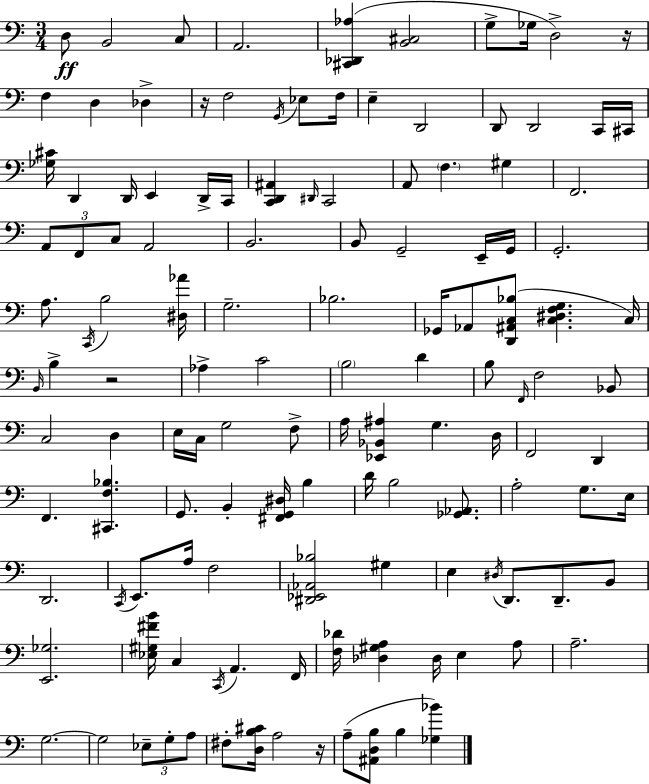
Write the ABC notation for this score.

X:1
T:
M:3/4
L:1/8
K:C clef=bass
!ff!D, B,,4 C, | A,,6 | ([^C,,_D,,_A,]2 [B,,^C,]4 | !accent!G, _G,/2 !accent!D,4) z/2 |
F,2 D,2 !accent!_D,2 | z/2 F,4 {/G,,/2} _E, F,/2 | !tenuto!E,2 D,,4 | D,, D,,4 C,,/2 ^C,,/2 |
[_G,^C]/2 D,,2 D,,/2 E,,2 !accent!D,,/2 =C,,/2 | [C,,D,,^A,,]2 {^D,,/2} C,,4 | A,, F,3 ^G,2 | F,,6 |
(3A,, F,, C, A,,4 | B,,6 | B,, !tenuto!G,,4 !tenuto!E,,/2 G,,/2 | .G,,6 |
A,3/2 {/C,,/2} B,4 [^D,_A]/2 | !tenuto!G,6 | _B,6 | _G,,/2 _A,, ([D,,^A,,C,_B,] [C,^D,F,=G,]3 C,/2) |
{B,,/2} !accent!B,2 z4 | !accent!_A,2 C4 | B,4 D2 | B, {F,,/2} F,4 _B,, |
C,4 D,2 | E,/2 C,/2 G,4 !accent!F, | A,/2 [_E,,_B,,^A,]2 G,3 D,/2 | F,,4 D,,2 |
F,,3 [^C,,F,_B,]3 | G,,3/2 .B,,2 [^F,,G,,^D,]/2 B,2 | D/2 B,4 [_G,,_A,,]3/2 | .A,4 G,3/2 E,/2 |
D,,6 | {/C,,/2} E,,3/2 A,/2 F,4 | [^D,,_E,,_A,,_B,]4 ^G,2 | E,2 {/^D,/2} =D,,3/2 !tenuto!=D,,3/2 B,, |
[E,,_G,]6 | [_E,^G,^FB]/2 C,2 {/C,,/2} A,,3 =F,,/2 | [F,_D]/2 [_D,^G,A,]2 _D,/2 E,2 A, | !tenuto!A,6 |
G,6- | G,4 (3!tenuto!_E, .G, A, | .^F, [D,B,^C]/2 A,4 z/2 | (!tenuto!A, [^A,,D,B,] B,2 [_G,_B]2) |]